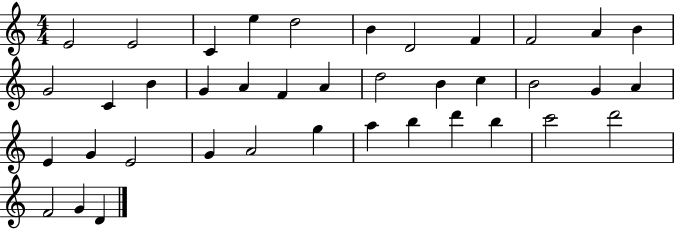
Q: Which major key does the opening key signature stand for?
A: C major